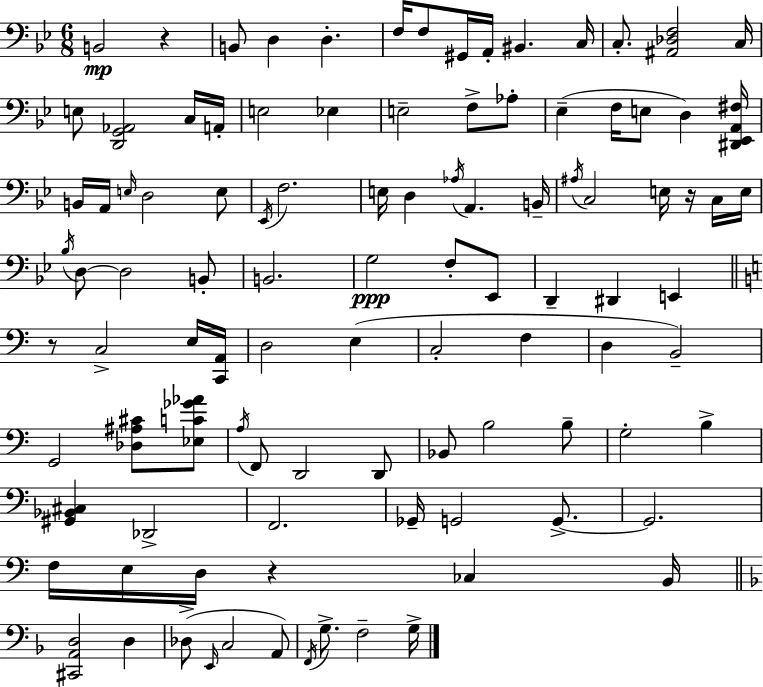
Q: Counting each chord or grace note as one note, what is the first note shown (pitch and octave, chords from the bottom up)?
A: B2